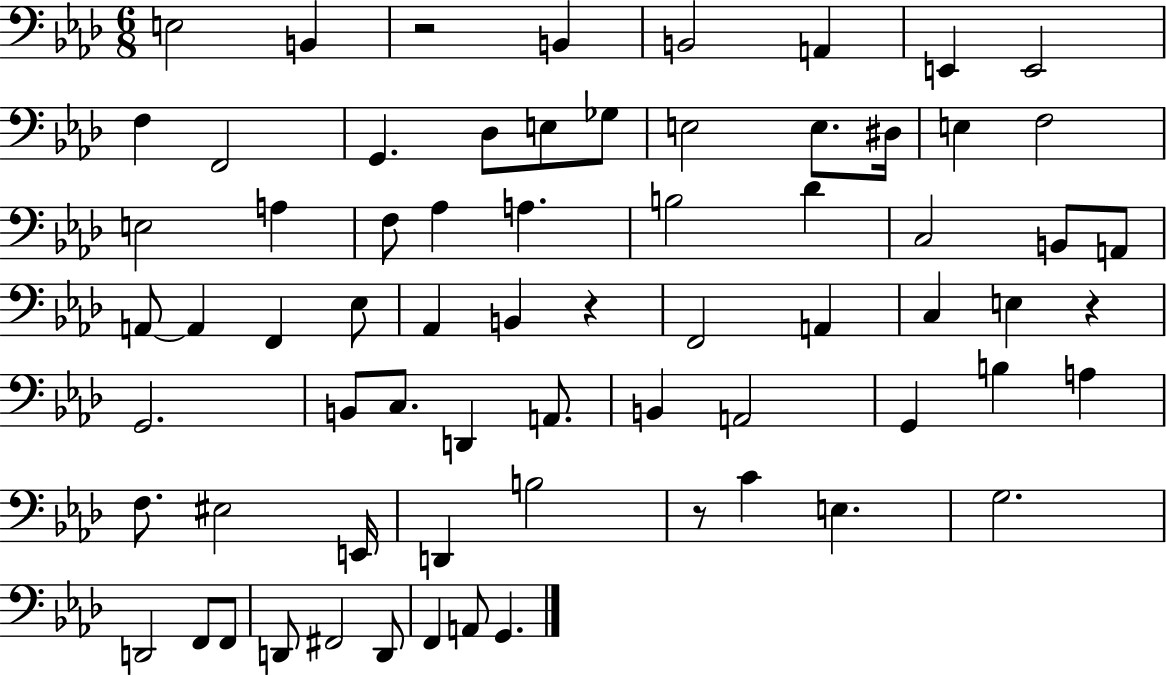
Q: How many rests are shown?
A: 4